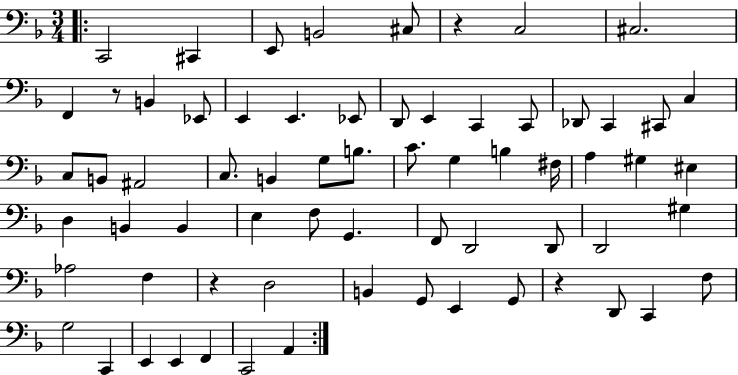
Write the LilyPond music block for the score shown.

{
  \clef bass
  \numericTimeSignature
  \time 3/4
  \key f \major
  \repeat volta 2 { \bar ".|:" c,2 cis,4 | e,8 b,2 cis8 | r4 c2 | cis2. | \break f,4 r8 b,4 ees,8 | e,4 e,4. ees,8 | d,8 e,4 c,4 c,8 | des,8 c,4 cis,8 c4 | \break c8 b,8 ais,2 | c8. b,4 g8 b8. | c'8. g4 b4 fis16 | a4 gis4 eis4 | \break d4 b,4 b,4 | e4 f8 g,4. | f,8 d,2 d,8 | d,2 gis4 | \break aes2 f4 | r4 d2 | b,4 g,8 e,4 g,8 | r4 d,8 c,4 f8 | \break g2 c,4 | e,4 e,4 f,4 | c,2 a,4 | }
}